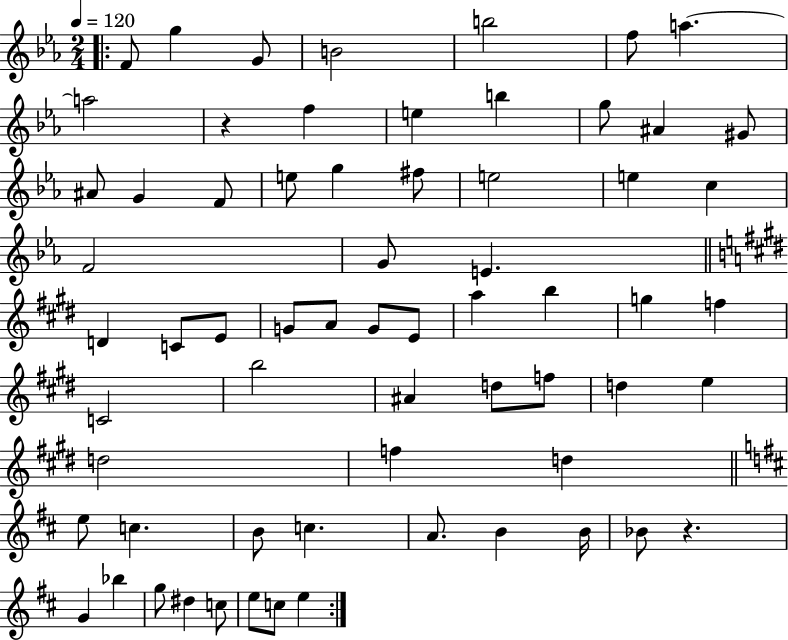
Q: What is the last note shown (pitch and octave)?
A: E5